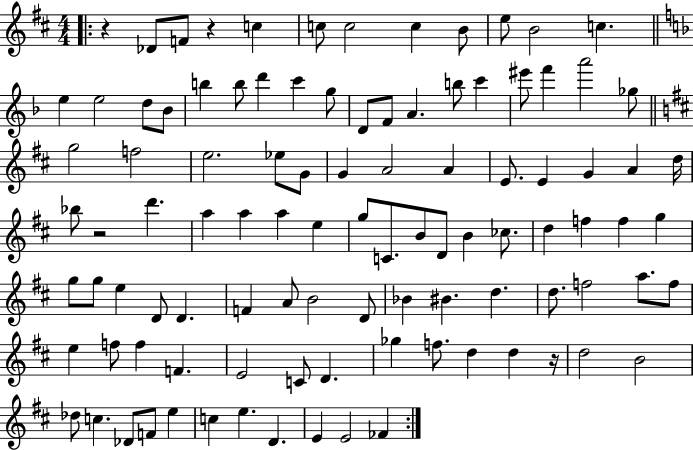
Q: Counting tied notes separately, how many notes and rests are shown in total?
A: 101